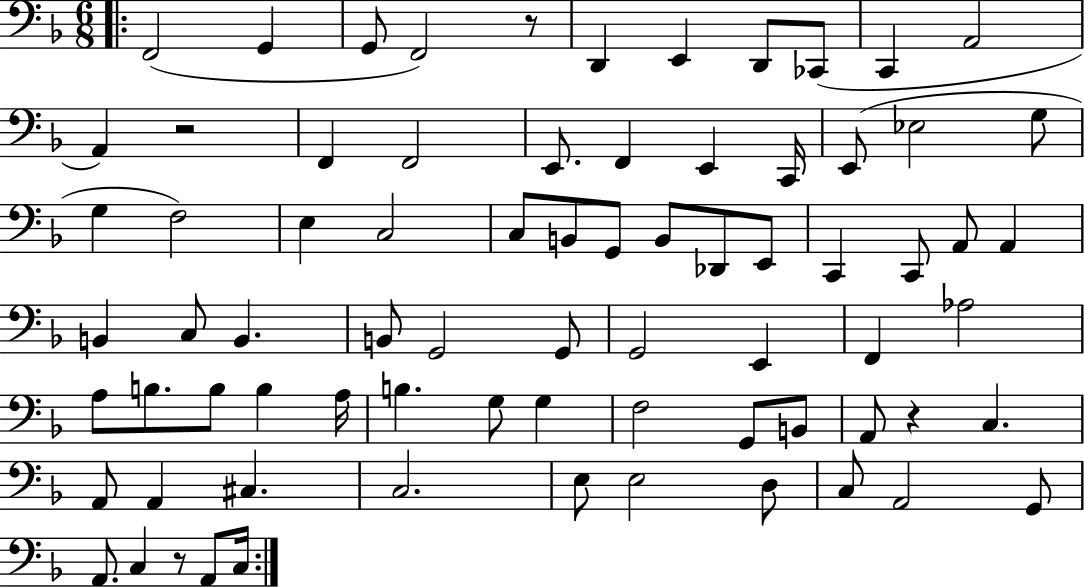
F2/h G2/q G2/e F2/h R/e D2/q E2/q D2/e Cb2/e C2/q A2/h A2/q R/h F2/q F2/h E2/e. F2/q E2/q C2/s E2/e Eb3/h G3/e G3/q F3/h E3/q C3/h C3/e B2/e G2/e B2/e Db2/e E2/e C2/q C2/e A2/e A2/q B2/q C3/e B2/q. B2/e G2/h G2/e G2/h E2/q F2/q Ab3/h A3/e B3/e. B3/e B3/q A3/s B3/q. G3/e G3/q F3/h G2/e B2/e A2/e R/q C3/q. A2/e A2/q C#3/q. C3/h. E3/e E3/h D3/e C3/e A2/h G2/e A2/e. C3/q R/e A2/e C3/s